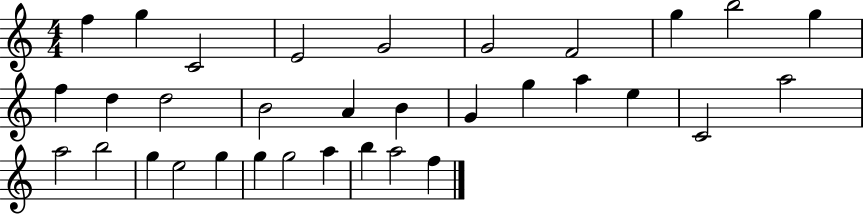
{
  \clef treble
  \numericTimeSignature
  \time 4/4
  \key c \major
  f''4 g''4 c'2 | e'2 g'2 | g'2 f'2 | g''4 b''2 g''4 | \break f''4 d''4 d''2 | b'2 a'4 b'4 | g'4 g''4 a''4 e''4 | c'2 a''2 | \break a''2 b''2 | g''4 e''2 g''4 | g''4 g''2 a''4 | b''4 a''2 f''4 | \break \bar "|."
}